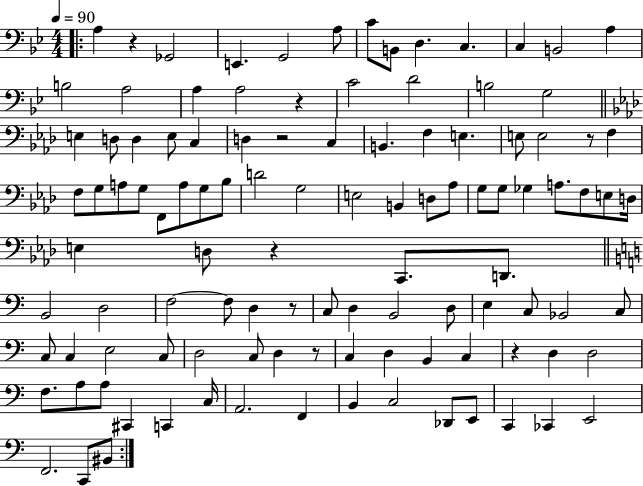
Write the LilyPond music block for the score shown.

{
  \clef bass
  \numericTimeSignature
  \time 4/4
  \key bes \major
  \tempo 4 = 90
  \repeat volta 2 { \bar ".|:" a4 r4 ges,2 | e,4. g,2 a8 | c'8 b,8 d4. c4. | c4 b,2 a4 | \break b2 a2 | a4 a2 r4 | c'2 d'2 | b2 g2 | \break \bar "||" \break \key aes \major e4 d8 d4 e8 c4 | d4 r2 c4 | b,4. f4 e4. | e8 e2 r8 f4 | \break f8 g8 a8 g8 f,8 a8 g8 bes8 | d'2 g2 | e2 b,4 d8 aes8 | g8 g8 ges4 a8. f8 e8 d16 | \break e4 d8 r4 c,8. d,8. | \bar "||" \break \key c \major b,2 d2 | f2~ f8 d4 r8 | c8 d4 b,2 d8 | e4 c8 bes,2 c8 | \break c8 c4 e2 c8 | d2 c8 d4 r8 | c4 d4 b,4 c4 | r4 d4 d2 | \break f8. a8 a8 cis,4 c,4 c16 | a,2. f,4 | b,4 c2 des,8 e,8 | c,4 ces,4 e,2 | \break f,2. c,8 bis,8 | }
}